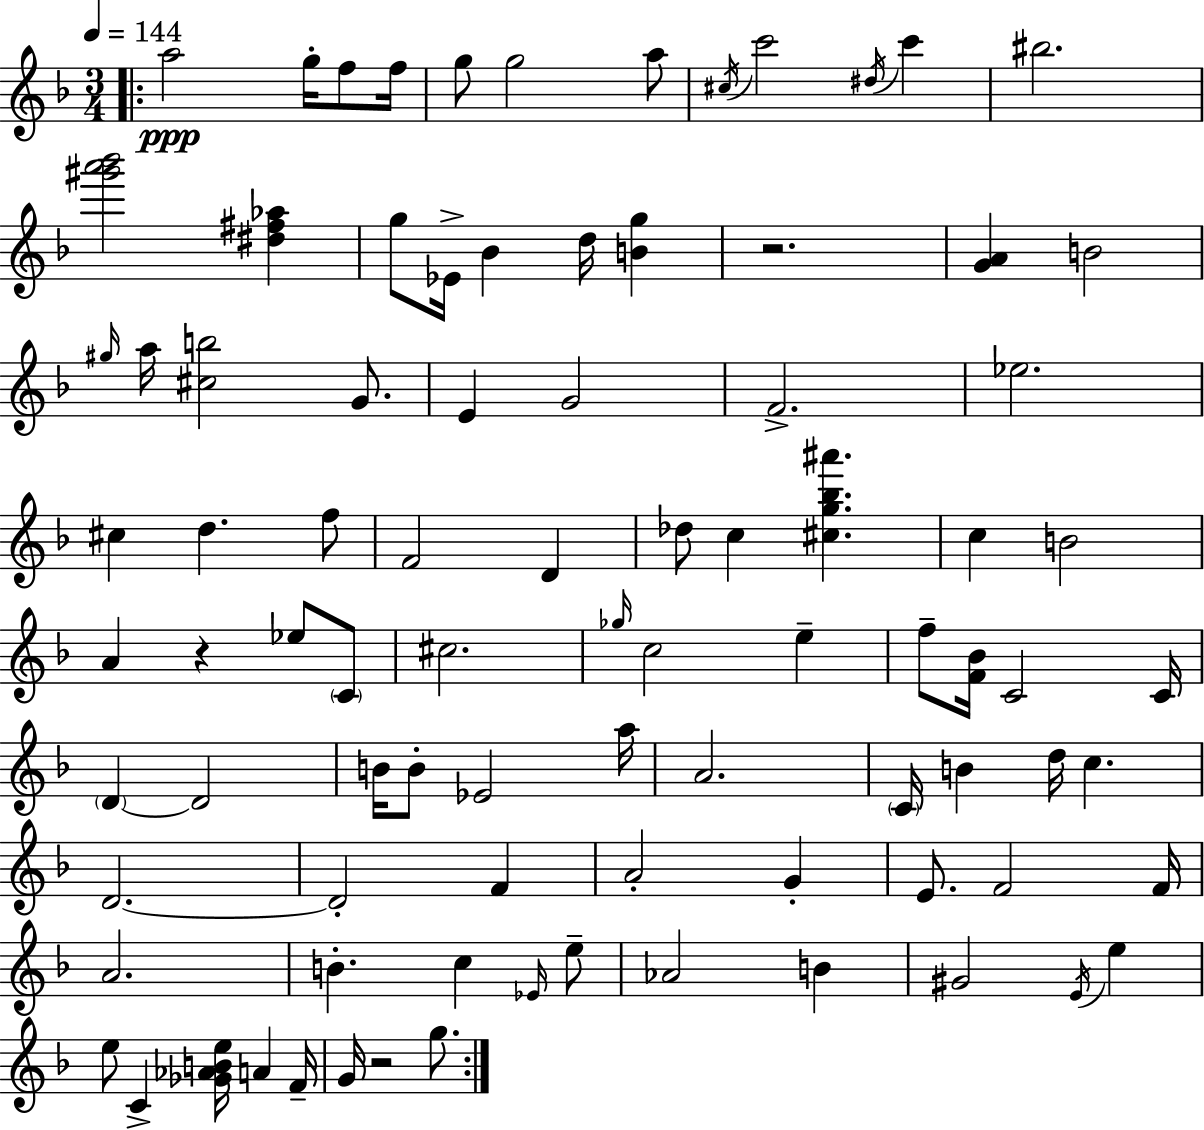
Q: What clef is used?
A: treble